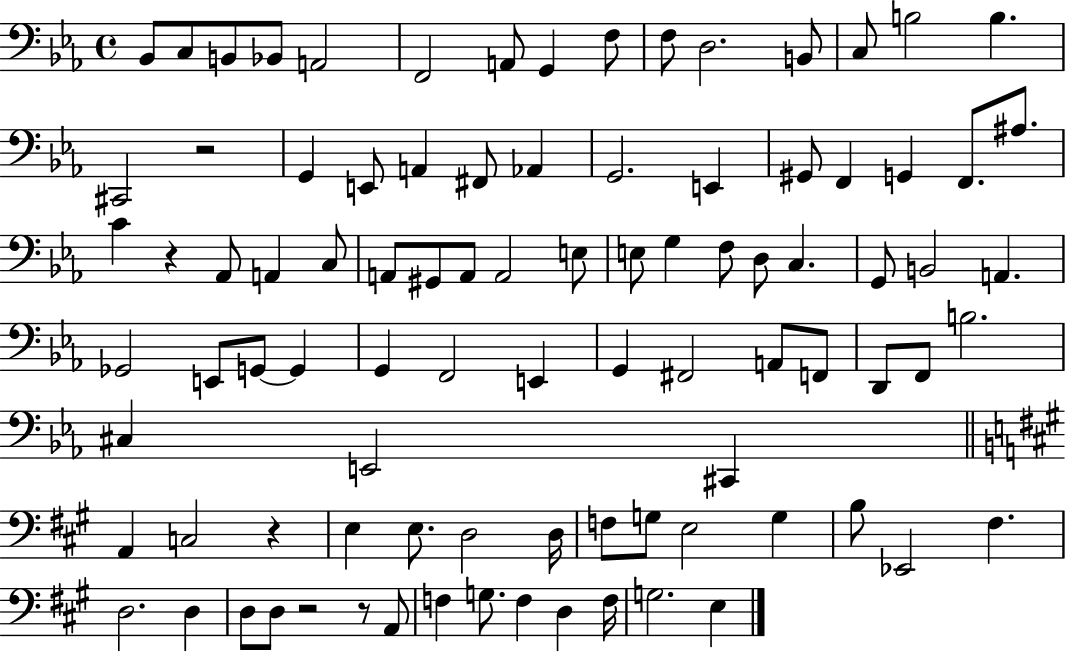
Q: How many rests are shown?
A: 5